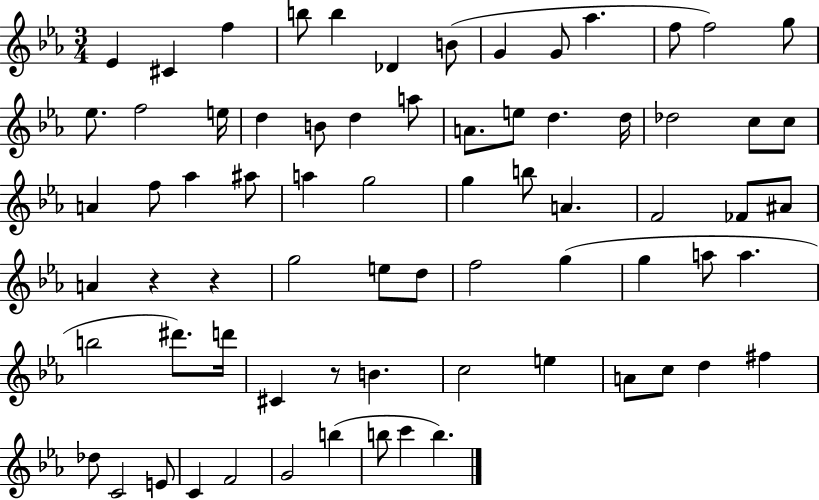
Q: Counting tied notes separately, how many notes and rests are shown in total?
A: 72